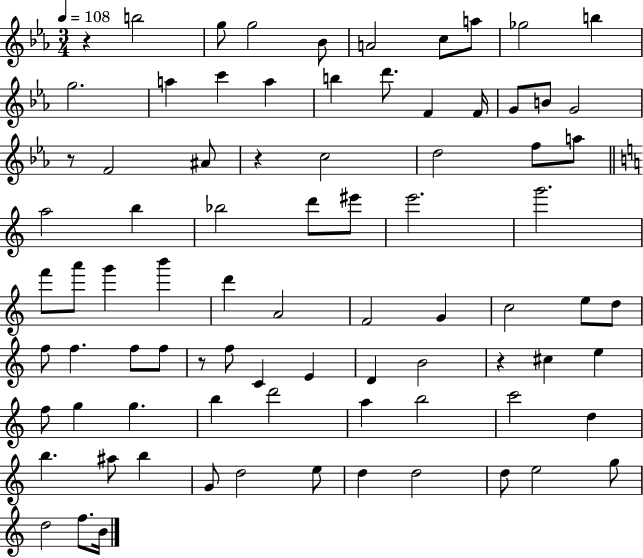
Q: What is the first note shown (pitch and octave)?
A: B5